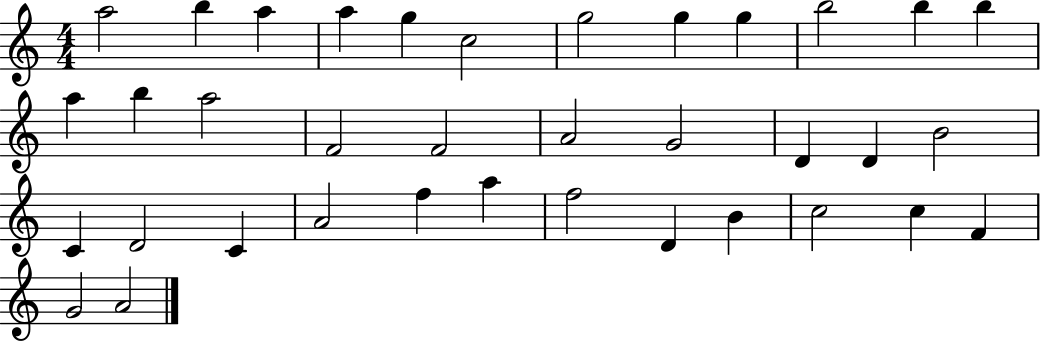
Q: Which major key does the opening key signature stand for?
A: C major